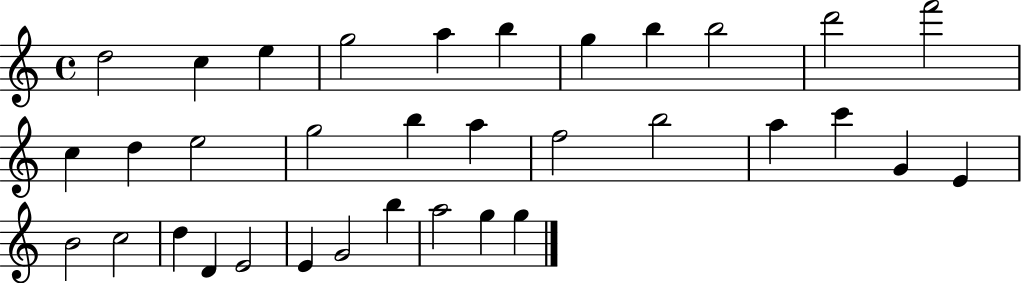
X:1
T:
M:C
L:1/8
K:C
d4 c2 e2 | g4 a2 b2 | g2 b2 b4 | d'4 f'4 |
c2 d2 e4 | g4 b2 a2 | f4 b4 | a2 c'2 G2 E2 |
B4 c4 | d2 D2 E4 | E2 G4 b2 | a4 g2 g2 |]